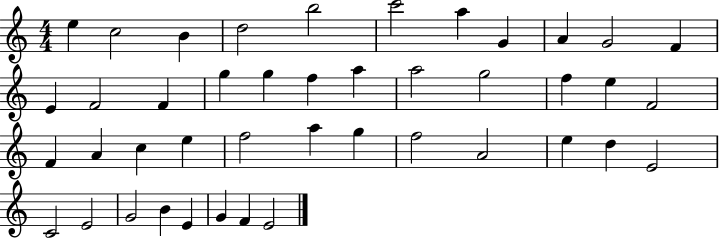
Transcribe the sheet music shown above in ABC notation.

X:1
T:
M:4/4
L:1/8
K:C
e2 c4 B2 | d4 b4 | c'4 a2 G2 | A2 G4 F2 |
E2 F4 F2 | g2 g2 f2 a2 | a4 g4 | f2 e2 F4 |
F2 A2 c2 e2 | f4 a2 g2 | f4 A4 | e2 d2 E4 |
C4 E4 | G4 B2 E2 | G2 F2 E4 |]